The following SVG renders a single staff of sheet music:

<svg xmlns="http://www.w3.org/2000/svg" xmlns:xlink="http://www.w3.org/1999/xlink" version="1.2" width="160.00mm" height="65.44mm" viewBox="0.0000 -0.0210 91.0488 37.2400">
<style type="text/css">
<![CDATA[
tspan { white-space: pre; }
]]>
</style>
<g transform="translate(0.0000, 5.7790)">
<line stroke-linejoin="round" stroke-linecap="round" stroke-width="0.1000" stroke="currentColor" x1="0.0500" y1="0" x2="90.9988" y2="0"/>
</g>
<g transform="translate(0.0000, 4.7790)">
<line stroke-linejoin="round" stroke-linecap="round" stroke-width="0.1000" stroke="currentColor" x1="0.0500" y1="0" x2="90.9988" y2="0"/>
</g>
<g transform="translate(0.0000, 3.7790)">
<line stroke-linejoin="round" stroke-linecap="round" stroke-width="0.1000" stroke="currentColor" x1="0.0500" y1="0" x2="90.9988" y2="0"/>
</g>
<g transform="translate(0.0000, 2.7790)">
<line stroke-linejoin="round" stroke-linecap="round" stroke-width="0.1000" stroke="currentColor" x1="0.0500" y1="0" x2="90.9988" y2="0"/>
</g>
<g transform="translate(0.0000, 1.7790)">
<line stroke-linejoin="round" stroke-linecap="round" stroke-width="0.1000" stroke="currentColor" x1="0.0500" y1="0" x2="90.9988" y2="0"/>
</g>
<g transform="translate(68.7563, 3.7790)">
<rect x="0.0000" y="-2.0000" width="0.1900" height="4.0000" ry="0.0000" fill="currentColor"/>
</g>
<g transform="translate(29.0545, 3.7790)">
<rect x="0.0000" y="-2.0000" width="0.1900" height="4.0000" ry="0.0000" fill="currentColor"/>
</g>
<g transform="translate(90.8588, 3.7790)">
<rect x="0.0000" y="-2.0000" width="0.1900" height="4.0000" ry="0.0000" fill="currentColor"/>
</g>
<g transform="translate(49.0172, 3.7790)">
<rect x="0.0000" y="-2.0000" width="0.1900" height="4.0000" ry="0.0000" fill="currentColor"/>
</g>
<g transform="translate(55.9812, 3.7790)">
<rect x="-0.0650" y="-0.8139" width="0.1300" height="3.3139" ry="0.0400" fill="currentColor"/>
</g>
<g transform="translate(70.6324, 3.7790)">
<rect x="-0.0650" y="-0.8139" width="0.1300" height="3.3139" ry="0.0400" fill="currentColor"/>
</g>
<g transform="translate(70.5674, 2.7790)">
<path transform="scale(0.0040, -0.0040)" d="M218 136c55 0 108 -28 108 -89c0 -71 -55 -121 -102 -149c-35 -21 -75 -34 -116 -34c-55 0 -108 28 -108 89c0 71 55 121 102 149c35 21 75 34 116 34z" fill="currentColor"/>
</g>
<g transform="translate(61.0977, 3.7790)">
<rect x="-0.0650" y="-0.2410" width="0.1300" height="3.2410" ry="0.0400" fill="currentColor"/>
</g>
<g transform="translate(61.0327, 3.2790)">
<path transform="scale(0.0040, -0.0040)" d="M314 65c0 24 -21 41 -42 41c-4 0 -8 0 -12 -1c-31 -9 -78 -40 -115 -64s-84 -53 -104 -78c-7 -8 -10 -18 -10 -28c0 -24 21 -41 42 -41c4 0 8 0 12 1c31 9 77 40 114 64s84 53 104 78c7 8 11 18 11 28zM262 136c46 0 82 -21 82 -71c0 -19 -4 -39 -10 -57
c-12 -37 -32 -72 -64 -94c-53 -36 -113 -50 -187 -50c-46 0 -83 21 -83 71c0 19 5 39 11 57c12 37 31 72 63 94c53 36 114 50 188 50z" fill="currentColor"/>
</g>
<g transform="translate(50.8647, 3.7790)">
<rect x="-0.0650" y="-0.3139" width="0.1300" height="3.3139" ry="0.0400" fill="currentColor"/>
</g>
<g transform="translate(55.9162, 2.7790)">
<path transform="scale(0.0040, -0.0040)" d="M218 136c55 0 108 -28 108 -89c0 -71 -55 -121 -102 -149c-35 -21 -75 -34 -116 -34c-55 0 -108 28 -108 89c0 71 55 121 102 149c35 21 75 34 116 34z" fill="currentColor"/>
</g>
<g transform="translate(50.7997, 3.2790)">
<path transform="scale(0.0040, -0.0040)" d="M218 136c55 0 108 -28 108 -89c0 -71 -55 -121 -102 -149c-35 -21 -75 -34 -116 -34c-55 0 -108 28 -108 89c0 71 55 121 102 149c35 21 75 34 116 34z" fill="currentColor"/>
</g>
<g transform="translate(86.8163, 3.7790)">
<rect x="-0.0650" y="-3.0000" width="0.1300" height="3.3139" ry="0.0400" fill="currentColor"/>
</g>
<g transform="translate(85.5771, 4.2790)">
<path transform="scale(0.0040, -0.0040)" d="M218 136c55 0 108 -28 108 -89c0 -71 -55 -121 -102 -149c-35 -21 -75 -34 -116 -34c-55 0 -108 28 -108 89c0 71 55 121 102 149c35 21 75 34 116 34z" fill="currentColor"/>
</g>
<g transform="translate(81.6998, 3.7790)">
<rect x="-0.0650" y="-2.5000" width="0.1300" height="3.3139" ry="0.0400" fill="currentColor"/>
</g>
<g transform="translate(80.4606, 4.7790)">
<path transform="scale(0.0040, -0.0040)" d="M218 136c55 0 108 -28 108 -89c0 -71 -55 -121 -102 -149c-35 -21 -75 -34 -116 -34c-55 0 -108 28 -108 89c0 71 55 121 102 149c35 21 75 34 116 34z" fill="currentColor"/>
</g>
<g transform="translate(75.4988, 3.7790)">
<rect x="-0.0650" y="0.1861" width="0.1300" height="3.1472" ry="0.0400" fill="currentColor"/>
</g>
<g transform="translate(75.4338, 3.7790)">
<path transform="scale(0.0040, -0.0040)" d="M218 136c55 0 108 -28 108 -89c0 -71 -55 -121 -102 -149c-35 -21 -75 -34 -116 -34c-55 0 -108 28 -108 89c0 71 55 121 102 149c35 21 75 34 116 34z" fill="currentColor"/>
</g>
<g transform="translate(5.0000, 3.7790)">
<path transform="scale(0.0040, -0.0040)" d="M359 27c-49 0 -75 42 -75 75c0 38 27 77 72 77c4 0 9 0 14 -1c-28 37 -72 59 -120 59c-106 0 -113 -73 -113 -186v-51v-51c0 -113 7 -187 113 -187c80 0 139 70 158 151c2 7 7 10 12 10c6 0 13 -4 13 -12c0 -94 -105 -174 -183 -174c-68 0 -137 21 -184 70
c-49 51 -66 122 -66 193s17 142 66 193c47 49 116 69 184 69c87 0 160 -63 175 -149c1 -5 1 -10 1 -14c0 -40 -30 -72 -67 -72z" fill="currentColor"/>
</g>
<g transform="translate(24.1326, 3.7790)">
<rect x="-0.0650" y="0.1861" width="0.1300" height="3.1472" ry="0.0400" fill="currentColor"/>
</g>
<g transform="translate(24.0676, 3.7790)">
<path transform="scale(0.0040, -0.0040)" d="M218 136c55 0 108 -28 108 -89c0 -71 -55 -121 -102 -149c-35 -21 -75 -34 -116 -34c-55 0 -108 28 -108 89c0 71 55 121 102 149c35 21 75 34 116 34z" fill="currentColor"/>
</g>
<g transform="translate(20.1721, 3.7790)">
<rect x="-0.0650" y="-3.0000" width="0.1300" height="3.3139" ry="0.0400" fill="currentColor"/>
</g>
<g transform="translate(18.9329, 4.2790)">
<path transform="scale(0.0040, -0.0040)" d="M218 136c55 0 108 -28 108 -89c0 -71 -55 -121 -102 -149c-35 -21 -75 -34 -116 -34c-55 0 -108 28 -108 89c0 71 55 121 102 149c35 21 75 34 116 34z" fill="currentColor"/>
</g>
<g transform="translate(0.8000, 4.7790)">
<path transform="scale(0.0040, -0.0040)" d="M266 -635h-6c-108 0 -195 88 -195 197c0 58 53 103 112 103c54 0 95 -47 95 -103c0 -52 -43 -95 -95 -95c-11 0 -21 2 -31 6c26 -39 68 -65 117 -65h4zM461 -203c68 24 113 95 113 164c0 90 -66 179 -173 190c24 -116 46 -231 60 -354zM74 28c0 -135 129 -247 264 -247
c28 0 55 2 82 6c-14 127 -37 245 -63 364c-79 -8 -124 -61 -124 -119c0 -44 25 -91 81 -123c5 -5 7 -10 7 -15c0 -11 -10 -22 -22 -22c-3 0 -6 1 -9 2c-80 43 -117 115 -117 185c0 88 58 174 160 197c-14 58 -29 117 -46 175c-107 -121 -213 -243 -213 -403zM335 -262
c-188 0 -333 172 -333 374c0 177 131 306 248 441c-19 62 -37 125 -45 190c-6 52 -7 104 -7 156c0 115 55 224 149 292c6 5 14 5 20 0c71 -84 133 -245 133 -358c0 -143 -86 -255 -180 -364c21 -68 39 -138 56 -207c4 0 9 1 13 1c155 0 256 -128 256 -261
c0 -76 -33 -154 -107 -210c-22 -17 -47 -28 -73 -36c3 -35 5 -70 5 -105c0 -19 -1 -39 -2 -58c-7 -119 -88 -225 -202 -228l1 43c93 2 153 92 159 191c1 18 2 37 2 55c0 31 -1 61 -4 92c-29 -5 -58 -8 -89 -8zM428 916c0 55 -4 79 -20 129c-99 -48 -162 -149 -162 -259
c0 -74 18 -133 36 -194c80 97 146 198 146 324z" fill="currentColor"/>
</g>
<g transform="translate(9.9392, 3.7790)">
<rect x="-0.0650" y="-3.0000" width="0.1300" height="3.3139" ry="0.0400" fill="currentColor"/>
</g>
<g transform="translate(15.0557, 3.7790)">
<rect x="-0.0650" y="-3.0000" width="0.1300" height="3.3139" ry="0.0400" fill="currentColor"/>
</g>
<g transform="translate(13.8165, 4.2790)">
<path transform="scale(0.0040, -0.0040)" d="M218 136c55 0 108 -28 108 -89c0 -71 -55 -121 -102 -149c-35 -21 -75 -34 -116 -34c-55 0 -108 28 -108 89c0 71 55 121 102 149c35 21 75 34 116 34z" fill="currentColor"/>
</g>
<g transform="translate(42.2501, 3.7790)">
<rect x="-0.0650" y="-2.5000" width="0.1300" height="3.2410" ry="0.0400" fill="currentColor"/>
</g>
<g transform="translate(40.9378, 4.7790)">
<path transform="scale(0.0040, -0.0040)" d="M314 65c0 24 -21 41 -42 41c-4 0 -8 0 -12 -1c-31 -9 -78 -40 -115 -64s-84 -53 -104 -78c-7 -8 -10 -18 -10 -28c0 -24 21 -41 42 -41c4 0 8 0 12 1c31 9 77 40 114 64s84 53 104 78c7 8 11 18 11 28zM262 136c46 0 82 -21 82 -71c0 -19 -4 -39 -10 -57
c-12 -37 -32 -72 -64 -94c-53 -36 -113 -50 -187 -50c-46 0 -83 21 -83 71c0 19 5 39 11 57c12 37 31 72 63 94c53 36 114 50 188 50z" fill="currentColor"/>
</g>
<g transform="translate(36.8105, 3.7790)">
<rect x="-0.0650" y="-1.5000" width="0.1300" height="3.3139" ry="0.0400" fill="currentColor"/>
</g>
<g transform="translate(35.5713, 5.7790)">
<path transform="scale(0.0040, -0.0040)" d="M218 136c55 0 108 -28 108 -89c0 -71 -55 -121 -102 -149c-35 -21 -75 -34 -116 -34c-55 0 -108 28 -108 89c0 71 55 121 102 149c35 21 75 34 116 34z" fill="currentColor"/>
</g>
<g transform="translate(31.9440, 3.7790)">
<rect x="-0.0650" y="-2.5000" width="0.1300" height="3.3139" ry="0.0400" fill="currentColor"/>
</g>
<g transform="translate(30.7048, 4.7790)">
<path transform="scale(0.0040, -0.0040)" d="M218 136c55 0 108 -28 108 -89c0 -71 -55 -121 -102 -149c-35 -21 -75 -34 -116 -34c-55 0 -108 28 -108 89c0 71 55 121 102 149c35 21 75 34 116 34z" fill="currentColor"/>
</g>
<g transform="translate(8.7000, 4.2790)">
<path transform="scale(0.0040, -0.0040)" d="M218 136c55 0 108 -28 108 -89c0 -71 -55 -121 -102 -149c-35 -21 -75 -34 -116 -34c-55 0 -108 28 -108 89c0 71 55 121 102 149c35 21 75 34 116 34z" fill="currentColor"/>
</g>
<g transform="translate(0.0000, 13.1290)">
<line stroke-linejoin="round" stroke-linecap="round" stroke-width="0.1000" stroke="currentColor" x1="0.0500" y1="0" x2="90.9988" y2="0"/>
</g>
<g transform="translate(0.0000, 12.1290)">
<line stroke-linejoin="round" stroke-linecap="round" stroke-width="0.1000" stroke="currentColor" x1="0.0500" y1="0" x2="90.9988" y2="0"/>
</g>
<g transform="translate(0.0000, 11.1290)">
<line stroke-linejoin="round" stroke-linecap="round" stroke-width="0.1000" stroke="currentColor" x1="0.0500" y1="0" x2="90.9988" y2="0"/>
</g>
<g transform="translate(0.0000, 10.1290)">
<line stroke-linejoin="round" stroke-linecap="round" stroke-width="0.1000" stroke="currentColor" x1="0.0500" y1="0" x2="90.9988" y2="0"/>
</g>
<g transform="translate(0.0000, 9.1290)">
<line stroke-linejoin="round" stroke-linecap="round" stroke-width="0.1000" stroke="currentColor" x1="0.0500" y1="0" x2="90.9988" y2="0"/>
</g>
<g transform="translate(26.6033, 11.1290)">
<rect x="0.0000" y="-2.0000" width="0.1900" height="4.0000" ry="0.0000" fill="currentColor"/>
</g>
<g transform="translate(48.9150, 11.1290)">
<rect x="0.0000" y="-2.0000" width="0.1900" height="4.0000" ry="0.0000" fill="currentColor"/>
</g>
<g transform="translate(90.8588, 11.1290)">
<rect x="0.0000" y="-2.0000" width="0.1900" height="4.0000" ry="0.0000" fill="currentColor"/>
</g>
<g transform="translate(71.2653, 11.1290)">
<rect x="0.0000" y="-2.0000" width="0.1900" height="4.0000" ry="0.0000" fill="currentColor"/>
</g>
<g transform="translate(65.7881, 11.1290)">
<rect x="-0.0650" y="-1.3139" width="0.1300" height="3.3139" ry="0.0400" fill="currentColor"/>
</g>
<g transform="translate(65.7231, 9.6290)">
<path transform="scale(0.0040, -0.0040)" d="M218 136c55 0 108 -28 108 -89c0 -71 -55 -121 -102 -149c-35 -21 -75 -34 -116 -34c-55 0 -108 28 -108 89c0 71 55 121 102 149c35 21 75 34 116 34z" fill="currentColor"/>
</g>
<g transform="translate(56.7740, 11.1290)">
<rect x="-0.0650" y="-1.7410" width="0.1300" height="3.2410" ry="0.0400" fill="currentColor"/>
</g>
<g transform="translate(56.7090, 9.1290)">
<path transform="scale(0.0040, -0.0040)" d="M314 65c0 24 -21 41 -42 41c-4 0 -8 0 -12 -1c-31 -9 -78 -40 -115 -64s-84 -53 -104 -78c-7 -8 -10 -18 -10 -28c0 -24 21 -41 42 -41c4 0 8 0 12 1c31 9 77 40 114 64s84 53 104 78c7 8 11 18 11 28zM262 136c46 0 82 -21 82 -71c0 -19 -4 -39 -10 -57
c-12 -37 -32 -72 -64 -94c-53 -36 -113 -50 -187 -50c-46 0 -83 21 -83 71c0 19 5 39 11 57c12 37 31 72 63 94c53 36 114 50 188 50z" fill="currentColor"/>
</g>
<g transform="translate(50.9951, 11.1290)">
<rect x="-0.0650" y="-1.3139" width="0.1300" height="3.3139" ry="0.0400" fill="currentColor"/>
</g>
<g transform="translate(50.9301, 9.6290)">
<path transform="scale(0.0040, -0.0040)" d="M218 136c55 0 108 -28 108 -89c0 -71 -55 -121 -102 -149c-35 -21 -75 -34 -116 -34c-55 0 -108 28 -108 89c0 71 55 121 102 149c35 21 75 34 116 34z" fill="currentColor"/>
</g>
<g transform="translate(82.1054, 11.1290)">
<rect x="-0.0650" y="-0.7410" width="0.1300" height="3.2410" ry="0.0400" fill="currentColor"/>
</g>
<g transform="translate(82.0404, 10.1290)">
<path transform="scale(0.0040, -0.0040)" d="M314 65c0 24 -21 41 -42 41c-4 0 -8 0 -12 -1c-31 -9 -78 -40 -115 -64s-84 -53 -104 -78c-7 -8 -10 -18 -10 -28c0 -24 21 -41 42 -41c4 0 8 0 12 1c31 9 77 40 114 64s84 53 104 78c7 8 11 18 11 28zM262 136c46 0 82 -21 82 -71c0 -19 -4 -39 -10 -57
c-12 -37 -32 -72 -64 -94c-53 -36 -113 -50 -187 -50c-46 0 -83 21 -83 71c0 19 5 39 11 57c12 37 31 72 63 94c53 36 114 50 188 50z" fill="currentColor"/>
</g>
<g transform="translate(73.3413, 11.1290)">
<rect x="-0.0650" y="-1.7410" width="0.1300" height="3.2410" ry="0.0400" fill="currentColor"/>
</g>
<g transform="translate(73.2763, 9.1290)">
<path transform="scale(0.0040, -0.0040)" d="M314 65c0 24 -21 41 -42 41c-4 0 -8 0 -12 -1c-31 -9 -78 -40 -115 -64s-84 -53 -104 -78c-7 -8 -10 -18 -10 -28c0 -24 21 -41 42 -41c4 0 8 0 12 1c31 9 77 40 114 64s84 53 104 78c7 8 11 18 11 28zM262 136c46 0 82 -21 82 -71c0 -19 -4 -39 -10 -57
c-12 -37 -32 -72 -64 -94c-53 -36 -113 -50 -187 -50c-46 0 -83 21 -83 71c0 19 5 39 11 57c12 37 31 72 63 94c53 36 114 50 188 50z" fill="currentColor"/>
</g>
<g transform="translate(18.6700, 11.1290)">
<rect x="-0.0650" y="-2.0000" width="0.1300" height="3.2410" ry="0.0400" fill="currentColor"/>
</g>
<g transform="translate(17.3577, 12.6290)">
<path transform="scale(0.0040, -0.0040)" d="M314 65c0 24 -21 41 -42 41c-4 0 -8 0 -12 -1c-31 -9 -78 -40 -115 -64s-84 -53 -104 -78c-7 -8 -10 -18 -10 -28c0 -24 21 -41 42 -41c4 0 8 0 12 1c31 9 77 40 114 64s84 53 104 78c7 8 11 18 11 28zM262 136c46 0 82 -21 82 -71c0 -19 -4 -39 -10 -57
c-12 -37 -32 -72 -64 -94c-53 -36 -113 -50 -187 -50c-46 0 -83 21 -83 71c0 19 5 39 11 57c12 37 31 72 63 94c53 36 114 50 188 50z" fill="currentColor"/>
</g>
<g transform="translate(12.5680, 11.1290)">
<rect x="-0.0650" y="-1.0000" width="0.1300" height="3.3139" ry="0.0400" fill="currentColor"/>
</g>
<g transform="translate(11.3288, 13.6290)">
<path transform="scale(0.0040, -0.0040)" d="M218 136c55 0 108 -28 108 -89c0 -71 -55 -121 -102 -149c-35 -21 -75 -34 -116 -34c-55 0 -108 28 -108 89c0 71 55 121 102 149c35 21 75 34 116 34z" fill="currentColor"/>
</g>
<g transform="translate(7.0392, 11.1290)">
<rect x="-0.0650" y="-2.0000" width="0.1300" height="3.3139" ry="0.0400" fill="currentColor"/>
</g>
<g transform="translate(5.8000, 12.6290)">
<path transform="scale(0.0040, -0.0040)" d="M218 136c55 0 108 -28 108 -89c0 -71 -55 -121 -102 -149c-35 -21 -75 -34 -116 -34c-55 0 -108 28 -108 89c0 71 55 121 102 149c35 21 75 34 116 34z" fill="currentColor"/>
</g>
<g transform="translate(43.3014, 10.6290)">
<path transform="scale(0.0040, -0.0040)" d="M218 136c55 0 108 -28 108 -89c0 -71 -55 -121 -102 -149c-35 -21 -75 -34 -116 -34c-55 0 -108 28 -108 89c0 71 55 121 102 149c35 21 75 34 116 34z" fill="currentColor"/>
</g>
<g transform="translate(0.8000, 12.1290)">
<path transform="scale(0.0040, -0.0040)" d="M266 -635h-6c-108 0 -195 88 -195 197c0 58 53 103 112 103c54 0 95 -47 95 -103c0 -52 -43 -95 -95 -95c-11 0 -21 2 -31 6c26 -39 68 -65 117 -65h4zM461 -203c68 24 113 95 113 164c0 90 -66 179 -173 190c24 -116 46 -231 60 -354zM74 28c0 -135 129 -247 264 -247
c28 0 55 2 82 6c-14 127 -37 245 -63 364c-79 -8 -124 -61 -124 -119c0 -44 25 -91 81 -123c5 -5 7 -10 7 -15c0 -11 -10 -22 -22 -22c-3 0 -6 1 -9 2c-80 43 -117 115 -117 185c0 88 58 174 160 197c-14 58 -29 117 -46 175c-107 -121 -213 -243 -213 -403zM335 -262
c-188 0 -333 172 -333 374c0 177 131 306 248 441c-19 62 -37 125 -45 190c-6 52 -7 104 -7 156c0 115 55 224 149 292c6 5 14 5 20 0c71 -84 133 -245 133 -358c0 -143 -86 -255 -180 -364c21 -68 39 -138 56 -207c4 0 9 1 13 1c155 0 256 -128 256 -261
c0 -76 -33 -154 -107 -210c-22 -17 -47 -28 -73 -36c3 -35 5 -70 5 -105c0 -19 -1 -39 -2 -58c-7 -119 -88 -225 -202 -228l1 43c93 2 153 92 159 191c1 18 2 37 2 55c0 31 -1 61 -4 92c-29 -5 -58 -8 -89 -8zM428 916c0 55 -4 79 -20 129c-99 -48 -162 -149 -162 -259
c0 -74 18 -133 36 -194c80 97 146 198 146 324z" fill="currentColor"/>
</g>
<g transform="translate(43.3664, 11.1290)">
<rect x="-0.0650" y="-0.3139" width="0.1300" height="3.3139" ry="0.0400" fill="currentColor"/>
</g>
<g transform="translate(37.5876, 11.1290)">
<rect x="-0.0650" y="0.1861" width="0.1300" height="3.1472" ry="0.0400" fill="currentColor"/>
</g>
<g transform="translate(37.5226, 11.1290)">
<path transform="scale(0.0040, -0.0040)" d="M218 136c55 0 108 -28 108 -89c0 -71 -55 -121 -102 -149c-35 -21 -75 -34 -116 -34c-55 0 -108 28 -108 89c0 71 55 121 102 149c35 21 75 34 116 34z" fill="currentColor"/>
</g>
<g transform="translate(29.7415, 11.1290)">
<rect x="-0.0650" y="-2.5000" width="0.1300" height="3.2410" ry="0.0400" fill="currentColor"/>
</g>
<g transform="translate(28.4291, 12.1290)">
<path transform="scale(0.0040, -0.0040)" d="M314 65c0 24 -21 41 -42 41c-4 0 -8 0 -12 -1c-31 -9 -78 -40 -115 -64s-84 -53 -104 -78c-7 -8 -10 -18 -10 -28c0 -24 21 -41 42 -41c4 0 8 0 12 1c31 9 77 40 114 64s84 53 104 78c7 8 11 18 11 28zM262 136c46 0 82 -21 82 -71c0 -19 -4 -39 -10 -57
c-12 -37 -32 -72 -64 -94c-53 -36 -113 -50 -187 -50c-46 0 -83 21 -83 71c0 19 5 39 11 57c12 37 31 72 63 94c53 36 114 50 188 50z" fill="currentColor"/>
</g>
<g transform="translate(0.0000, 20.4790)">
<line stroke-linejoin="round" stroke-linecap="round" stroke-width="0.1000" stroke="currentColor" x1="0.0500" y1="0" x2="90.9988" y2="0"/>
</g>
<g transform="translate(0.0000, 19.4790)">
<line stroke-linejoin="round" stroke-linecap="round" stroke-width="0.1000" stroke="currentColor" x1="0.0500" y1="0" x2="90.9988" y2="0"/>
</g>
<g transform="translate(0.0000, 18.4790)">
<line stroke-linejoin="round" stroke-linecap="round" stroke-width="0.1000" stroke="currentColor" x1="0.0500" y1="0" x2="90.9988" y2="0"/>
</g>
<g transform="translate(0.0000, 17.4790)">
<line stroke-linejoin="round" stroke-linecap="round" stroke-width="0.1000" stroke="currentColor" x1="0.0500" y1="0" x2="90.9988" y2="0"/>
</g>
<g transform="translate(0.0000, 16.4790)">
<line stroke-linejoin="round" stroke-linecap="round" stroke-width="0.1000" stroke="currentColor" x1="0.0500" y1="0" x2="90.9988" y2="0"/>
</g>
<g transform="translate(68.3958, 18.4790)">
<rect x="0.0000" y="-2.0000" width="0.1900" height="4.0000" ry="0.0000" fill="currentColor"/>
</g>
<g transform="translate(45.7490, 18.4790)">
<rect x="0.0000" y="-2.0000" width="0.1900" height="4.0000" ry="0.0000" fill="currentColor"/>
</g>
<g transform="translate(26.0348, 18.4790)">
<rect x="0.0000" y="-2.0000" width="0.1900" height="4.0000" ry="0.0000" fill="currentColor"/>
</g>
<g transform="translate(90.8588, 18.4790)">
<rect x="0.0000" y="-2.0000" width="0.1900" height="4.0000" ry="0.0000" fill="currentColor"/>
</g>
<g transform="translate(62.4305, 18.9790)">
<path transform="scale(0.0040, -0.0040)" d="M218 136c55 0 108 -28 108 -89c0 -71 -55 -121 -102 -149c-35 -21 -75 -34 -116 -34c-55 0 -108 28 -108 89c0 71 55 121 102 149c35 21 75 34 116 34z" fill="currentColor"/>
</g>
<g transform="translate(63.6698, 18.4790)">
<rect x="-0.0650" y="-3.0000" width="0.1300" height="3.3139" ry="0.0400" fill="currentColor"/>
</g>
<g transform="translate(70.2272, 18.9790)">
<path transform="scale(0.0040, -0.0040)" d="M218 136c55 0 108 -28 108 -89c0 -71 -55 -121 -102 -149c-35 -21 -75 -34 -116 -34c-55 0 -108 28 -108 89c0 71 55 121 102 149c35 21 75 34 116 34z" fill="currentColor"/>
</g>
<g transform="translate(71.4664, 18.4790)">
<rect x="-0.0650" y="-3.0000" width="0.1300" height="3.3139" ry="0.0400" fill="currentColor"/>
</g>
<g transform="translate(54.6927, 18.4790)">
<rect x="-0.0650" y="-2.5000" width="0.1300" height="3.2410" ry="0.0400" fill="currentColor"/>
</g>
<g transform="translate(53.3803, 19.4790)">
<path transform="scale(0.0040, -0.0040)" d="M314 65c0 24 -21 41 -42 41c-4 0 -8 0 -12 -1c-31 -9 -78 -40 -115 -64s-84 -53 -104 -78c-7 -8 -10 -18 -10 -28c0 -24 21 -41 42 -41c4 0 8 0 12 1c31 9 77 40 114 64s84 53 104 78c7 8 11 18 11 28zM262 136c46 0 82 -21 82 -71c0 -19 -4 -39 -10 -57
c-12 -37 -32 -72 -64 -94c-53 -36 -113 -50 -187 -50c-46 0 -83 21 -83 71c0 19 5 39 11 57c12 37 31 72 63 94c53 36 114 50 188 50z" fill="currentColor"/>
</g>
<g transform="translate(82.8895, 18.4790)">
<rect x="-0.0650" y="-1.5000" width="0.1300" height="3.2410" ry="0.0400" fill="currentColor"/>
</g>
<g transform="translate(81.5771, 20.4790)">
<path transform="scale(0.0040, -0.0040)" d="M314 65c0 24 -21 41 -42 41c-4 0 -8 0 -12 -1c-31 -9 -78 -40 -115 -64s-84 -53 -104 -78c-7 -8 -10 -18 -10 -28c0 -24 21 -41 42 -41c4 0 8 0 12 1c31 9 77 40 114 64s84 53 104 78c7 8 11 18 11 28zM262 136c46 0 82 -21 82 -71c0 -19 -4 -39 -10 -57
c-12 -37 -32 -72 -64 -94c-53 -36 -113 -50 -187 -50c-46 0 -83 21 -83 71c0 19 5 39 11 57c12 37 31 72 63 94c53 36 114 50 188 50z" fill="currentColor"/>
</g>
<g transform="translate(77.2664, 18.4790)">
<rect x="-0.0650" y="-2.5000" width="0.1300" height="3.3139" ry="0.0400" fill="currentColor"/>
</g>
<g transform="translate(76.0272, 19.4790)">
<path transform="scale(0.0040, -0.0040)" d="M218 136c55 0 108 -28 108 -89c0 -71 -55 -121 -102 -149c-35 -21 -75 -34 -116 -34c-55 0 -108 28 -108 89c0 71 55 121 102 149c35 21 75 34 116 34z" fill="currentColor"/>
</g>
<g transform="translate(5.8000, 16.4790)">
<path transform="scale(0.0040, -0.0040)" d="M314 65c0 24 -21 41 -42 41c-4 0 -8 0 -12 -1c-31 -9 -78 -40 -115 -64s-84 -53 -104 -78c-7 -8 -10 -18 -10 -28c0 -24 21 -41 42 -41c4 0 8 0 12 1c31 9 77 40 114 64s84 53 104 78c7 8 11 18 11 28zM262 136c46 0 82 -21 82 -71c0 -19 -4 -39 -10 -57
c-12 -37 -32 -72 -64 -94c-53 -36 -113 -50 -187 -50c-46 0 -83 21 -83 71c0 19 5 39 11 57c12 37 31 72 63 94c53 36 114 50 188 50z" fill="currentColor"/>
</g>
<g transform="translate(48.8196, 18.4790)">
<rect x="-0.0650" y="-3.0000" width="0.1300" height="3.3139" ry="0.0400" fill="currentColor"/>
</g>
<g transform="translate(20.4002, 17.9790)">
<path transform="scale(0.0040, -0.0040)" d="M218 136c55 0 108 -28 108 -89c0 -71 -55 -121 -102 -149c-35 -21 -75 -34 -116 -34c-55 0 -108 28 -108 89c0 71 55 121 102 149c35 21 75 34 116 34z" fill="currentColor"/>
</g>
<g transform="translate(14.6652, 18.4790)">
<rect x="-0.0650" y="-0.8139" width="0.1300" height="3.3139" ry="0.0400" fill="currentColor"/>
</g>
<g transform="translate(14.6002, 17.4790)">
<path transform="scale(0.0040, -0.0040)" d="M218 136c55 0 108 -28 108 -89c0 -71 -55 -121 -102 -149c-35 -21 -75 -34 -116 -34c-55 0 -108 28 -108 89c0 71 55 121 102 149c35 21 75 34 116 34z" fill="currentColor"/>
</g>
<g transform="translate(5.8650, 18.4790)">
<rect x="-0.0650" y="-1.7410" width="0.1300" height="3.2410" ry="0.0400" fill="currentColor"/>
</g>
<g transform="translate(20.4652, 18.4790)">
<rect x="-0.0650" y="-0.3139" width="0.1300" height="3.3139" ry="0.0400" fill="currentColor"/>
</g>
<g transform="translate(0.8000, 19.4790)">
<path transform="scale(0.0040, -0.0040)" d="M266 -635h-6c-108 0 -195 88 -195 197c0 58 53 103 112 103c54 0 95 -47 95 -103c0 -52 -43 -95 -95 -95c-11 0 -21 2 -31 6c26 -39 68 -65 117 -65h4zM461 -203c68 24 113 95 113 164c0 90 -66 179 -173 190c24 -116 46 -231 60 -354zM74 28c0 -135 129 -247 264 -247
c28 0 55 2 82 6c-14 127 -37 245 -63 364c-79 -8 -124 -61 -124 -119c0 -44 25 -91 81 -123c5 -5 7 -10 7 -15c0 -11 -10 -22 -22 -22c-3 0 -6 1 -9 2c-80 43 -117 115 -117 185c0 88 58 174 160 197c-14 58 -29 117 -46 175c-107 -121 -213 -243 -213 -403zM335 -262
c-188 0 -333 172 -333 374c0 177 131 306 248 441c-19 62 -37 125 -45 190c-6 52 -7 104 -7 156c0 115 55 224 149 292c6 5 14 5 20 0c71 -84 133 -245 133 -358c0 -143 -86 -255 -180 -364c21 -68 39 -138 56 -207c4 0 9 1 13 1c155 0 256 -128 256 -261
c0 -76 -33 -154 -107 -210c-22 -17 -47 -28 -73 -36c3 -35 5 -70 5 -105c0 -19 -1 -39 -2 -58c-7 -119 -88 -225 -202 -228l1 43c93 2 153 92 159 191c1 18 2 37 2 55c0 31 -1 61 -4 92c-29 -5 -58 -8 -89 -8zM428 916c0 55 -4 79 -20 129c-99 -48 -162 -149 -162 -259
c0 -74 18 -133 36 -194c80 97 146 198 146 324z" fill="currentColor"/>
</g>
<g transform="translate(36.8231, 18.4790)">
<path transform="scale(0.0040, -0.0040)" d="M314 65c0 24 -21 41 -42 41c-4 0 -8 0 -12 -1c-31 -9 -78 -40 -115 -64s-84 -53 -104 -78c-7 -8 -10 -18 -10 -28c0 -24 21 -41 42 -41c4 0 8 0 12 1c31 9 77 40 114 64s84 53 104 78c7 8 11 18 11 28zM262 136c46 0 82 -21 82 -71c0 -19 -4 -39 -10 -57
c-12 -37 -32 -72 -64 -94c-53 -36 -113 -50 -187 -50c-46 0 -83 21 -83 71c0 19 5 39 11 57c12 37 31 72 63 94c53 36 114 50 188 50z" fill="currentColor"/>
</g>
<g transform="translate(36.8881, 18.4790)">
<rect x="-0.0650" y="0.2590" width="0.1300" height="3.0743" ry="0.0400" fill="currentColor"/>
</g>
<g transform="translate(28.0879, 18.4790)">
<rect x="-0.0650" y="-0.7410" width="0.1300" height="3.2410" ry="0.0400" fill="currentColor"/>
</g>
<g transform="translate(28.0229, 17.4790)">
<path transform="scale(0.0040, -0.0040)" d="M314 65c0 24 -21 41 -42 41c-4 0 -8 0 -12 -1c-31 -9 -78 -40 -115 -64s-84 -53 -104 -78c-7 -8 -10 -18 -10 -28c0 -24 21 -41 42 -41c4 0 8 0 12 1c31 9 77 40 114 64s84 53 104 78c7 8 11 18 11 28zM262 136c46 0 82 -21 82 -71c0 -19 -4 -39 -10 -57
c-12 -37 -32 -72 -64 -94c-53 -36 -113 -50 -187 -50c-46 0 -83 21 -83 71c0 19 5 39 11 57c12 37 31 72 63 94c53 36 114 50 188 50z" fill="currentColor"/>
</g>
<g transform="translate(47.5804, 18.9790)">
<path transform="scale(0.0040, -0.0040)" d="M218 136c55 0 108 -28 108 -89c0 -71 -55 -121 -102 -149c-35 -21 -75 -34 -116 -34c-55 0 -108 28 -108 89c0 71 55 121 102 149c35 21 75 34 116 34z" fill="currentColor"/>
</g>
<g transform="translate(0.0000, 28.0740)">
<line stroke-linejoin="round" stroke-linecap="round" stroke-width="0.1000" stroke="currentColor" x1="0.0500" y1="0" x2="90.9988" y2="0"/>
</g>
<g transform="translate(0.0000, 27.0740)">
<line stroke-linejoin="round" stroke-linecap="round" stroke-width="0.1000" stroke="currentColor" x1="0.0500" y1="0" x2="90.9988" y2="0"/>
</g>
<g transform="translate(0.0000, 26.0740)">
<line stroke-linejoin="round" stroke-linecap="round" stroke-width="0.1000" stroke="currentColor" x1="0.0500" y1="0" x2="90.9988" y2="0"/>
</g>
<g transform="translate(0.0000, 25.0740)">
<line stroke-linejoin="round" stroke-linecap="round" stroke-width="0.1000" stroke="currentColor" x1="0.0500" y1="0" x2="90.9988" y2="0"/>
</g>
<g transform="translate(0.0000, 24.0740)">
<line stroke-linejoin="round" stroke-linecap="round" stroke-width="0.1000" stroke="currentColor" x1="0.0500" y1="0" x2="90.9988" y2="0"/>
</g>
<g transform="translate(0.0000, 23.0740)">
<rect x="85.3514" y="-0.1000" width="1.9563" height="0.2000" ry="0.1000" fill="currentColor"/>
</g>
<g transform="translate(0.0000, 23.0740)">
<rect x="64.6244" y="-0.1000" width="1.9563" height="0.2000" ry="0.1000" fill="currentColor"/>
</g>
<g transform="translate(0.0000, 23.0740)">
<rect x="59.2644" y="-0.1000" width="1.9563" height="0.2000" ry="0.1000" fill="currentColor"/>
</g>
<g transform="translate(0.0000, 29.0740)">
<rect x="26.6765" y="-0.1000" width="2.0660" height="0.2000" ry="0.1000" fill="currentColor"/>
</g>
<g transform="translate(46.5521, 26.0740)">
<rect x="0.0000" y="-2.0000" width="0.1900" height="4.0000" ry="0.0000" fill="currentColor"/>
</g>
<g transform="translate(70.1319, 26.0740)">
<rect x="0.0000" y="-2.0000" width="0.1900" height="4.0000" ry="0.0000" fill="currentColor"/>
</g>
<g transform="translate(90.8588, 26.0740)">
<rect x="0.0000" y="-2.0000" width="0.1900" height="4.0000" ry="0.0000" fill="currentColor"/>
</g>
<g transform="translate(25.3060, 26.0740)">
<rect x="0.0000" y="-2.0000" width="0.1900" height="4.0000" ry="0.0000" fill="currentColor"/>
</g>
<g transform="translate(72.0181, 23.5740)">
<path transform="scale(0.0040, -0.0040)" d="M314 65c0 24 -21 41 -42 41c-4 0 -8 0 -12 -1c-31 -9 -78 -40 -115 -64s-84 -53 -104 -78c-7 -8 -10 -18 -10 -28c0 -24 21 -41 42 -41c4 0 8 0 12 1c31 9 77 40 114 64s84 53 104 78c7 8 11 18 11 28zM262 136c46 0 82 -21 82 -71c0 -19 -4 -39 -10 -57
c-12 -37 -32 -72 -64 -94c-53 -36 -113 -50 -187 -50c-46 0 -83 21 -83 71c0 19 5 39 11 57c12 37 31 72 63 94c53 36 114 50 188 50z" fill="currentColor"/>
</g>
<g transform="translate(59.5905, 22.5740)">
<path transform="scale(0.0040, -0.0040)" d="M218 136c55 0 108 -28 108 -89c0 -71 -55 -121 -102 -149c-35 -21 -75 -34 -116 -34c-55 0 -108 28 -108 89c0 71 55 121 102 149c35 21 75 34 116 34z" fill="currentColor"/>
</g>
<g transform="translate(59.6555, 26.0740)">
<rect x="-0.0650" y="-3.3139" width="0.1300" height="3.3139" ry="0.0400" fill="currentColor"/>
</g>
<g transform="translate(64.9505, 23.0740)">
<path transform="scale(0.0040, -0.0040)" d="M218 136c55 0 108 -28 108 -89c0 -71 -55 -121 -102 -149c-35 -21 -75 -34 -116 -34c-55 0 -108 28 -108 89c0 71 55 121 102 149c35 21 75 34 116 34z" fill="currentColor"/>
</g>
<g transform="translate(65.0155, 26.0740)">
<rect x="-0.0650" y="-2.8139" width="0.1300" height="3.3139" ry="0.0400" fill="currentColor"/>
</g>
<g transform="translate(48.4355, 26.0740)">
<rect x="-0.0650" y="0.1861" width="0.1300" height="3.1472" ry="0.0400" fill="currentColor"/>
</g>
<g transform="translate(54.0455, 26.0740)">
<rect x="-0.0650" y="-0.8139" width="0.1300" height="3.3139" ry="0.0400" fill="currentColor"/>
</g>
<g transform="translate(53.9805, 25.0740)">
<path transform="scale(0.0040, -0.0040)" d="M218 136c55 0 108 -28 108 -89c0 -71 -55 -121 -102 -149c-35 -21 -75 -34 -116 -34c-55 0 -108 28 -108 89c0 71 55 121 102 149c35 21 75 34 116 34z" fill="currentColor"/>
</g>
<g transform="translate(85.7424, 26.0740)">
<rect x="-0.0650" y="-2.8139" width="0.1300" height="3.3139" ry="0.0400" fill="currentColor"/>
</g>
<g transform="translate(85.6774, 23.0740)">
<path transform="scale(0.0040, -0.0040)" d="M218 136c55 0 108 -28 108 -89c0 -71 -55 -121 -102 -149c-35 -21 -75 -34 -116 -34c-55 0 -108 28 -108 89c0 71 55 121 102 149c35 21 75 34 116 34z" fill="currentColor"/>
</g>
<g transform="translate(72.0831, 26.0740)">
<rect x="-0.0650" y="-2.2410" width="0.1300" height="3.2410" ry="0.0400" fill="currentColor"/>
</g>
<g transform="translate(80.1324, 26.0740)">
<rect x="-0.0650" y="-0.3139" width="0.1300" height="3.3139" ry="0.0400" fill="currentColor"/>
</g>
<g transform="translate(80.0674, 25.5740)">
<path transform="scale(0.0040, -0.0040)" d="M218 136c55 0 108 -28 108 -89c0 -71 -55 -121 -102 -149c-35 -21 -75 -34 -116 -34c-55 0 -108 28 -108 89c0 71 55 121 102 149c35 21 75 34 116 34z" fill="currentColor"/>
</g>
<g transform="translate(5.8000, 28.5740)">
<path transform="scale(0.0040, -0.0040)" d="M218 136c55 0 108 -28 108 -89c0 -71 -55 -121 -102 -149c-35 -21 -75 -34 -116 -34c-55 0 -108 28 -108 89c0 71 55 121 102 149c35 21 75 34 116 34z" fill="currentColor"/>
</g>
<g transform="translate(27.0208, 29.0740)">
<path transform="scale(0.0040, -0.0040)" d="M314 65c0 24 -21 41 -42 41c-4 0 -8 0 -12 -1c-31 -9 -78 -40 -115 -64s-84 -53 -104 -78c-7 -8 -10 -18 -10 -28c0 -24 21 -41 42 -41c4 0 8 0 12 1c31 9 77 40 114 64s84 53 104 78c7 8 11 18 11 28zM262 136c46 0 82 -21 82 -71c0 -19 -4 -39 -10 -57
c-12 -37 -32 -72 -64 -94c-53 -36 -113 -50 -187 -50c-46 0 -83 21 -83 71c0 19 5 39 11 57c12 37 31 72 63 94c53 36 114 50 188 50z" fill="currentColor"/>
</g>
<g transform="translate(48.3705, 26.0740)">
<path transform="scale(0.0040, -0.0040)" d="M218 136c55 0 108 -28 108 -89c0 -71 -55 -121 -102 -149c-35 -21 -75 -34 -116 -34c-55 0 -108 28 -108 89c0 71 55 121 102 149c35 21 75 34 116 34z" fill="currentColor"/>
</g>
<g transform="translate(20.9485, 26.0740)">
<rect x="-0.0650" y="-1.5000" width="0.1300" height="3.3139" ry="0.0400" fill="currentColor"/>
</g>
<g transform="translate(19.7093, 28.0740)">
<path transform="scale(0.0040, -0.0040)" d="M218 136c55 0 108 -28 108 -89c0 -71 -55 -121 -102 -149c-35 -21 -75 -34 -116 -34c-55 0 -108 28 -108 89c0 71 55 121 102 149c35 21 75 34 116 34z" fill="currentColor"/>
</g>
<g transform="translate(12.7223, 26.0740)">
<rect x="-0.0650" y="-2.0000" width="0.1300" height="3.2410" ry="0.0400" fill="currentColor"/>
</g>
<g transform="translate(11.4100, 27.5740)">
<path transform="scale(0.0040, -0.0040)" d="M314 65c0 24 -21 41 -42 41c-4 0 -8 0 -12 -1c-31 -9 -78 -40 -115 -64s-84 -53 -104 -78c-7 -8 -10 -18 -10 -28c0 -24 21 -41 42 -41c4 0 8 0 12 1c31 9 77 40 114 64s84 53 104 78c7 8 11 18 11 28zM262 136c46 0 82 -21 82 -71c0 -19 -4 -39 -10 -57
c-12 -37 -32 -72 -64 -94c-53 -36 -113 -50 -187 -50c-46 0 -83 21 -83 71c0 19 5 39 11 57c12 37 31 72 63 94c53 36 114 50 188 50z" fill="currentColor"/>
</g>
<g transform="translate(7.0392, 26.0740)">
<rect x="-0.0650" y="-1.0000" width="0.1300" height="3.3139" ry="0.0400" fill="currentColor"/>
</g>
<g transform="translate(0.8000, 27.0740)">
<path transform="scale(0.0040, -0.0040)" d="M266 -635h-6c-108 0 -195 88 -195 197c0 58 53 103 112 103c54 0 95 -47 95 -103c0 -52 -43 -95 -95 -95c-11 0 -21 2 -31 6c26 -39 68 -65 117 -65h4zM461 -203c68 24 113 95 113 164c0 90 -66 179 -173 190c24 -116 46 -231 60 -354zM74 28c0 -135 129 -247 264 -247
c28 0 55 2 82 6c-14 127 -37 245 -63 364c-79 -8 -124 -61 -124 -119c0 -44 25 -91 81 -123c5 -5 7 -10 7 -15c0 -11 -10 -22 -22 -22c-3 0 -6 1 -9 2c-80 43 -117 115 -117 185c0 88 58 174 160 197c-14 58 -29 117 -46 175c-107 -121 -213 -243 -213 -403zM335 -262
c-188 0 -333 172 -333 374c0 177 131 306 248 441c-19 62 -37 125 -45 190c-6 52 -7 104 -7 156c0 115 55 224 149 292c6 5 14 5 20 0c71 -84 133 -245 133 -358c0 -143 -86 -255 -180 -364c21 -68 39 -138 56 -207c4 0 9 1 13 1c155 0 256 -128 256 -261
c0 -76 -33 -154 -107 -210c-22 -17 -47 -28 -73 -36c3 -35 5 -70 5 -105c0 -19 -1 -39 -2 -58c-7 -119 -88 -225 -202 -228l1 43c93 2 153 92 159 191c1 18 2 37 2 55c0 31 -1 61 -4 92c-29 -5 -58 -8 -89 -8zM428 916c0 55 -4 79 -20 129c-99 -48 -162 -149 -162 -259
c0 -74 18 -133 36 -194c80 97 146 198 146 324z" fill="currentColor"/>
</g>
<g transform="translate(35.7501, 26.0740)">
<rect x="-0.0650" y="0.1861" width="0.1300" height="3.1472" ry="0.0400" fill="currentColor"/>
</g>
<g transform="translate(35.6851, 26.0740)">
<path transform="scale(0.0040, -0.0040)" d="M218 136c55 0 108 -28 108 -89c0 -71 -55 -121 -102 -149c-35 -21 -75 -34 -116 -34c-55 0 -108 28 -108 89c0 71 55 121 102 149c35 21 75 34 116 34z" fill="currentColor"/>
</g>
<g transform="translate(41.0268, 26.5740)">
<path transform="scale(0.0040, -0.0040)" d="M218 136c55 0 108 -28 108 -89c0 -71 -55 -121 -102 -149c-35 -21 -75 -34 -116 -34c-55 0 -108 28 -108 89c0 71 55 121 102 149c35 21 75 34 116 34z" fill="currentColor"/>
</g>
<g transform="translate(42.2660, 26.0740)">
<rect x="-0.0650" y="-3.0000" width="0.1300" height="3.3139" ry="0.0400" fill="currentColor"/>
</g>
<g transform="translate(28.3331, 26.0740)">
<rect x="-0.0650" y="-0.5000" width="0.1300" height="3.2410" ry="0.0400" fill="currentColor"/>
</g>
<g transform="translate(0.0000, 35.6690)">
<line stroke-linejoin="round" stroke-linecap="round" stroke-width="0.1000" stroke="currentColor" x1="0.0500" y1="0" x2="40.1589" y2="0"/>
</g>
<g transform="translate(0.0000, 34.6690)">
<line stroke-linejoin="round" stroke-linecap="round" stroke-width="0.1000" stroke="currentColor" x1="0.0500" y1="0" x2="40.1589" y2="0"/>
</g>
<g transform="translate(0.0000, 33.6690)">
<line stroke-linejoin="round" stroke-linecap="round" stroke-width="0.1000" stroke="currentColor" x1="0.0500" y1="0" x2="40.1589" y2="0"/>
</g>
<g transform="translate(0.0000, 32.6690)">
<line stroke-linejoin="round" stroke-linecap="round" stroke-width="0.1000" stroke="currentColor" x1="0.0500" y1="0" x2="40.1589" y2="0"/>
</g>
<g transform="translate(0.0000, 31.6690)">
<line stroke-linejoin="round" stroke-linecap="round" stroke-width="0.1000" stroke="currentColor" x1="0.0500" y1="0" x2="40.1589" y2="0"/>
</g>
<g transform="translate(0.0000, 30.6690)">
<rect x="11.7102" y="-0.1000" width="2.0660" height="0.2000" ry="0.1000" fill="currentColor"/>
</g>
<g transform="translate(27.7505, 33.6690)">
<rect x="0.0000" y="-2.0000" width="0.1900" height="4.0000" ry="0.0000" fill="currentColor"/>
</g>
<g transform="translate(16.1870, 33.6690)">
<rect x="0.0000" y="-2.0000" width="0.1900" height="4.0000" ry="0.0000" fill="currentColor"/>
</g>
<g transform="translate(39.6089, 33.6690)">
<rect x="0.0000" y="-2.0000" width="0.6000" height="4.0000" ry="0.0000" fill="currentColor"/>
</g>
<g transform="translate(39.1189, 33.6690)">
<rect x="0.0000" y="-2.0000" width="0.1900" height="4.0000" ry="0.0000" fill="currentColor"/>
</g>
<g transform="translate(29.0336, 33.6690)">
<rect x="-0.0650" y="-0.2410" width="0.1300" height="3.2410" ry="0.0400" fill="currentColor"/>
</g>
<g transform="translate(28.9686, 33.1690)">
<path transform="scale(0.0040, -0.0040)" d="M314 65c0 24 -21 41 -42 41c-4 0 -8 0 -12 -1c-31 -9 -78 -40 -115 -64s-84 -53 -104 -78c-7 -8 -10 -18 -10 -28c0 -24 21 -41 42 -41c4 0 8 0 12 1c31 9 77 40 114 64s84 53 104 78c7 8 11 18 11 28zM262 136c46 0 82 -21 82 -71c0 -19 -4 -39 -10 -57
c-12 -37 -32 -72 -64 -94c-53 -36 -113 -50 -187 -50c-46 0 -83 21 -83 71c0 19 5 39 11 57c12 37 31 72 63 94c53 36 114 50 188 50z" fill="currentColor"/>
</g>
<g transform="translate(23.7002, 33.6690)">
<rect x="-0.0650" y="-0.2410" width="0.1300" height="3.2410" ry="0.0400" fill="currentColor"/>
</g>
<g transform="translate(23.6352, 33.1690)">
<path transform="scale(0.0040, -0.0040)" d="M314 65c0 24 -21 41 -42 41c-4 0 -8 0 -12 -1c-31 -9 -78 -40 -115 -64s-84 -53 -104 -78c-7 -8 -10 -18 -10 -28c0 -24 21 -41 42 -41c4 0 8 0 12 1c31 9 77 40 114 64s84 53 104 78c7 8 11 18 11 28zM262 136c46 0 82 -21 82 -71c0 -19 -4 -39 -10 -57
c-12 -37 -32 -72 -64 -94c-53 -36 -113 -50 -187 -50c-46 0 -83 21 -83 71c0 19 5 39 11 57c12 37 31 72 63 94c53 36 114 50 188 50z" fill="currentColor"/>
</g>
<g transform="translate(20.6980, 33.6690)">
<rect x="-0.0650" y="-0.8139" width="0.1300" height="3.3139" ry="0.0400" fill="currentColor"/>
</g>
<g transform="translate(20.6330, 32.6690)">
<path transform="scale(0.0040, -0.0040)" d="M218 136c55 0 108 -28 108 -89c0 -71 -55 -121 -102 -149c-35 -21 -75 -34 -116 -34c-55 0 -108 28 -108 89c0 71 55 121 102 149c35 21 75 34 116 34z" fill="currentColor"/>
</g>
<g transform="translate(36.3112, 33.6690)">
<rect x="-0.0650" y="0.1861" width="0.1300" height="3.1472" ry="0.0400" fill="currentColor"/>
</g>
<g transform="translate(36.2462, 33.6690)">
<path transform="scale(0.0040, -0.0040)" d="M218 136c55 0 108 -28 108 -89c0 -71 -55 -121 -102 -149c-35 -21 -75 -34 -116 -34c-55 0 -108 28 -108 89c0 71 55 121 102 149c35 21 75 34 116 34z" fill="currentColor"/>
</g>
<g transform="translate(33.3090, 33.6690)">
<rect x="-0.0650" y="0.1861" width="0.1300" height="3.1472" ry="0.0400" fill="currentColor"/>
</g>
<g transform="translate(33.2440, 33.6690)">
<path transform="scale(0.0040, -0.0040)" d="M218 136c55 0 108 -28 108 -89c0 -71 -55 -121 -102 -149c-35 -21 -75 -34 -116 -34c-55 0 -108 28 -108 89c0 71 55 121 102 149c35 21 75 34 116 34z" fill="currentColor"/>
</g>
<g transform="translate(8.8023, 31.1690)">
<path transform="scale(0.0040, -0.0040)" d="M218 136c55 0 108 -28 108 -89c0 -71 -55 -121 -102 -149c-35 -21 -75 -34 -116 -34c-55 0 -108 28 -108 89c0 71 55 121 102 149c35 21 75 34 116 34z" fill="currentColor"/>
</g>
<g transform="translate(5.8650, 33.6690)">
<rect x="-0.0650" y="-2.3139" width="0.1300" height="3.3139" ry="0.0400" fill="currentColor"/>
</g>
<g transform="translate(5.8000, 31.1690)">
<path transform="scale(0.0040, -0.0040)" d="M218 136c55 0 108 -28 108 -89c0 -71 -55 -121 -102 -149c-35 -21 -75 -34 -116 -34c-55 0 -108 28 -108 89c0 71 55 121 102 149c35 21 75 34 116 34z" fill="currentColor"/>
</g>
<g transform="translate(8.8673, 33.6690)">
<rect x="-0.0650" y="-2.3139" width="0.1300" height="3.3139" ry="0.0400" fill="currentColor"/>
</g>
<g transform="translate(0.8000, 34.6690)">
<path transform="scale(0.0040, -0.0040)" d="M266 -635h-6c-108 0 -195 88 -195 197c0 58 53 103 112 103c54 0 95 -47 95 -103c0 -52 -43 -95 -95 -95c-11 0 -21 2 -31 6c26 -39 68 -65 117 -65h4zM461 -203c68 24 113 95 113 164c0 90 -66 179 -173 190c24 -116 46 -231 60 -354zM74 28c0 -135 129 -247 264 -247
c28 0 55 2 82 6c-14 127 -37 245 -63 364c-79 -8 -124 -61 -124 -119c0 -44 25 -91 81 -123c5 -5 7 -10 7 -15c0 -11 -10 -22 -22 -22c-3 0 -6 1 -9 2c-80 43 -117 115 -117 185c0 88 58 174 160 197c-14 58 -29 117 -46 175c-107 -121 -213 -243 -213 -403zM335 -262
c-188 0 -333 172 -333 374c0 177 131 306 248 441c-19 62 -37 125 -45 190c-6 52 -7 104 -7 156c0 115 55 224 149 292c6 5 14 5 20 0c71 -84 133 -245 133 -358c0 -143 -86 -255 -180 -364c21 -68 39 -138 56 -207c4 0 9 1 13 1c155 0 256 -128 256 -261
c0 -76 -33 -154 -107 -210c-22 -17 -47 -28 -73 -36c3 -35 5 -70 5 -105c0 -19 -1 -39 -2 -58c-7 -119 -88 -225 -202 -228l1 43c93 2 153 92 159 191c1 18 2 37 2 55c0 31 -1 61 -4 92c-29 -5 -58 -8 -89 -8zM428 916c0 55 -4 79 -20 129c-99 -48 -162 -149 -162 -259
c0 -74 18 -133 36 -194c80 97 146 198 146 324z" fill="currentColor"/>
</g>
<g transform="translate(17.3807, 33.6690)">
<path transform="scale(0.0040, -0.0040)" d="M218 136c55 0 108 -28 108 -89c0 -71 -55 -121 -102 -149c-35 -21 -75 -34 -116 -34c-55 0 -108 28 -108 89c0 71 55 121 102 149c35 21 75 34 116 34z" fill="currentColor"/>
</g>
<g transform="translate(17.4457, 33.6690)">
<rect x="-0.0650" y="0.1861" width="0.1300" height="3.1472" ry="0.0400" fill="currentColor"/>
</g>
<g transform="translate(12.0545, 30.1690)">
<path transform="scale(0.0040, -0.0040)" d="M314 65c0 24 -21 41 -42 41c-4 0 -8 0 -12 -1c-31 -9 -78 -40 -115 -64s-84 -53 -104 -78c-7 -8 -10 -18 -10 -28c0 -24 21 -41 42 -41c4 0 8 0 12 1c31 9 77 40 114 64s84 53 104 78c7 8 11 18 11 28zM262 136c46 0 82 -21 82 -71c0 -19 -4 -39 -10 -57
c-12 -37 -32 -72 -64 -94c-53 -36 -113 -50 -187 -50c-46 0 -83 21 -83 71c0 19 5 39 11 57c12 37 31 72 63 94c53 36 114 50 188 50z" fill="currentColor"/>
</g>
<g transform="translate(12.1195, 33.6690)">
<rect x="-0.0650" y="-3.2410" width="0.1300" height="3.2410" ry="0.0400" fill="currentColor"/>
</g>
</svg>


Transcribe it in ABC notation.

X:1
T:
M:C
L:1/8
K:C
A2 A2 A2 B2 | G2 E2 G4 | c2 d2 c4 | d2 B2 G2 A2 |
F2 D2 F4 | G4 B2 c2 | e2 f4 e2 | f4 d4 |
f4 d2 c2 | d4 B4 | A2 G4 A2 | A2 G2 E4 |
D2 F4 E2 | C4 B2 A2 | B2 d2 b2 a2 | g4 c2 a2 |
g2 g2 b4 | B2 d2 c4 | c4 B2 B2 |]